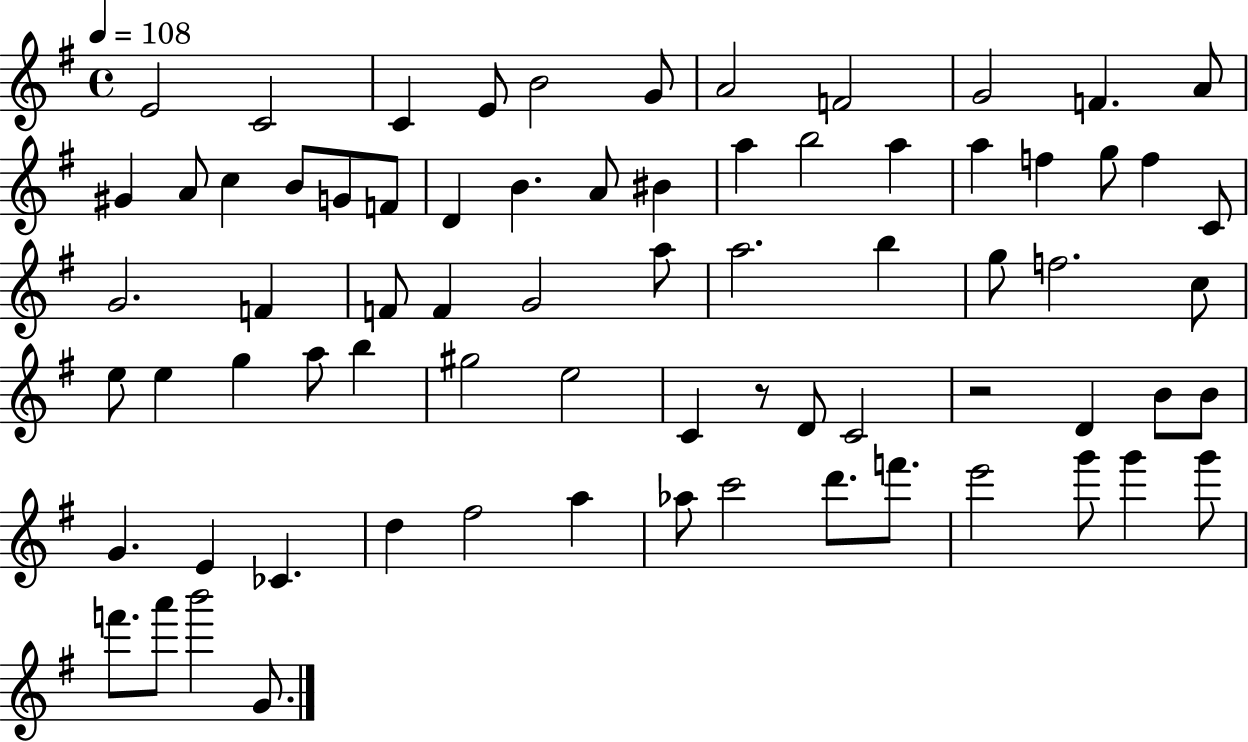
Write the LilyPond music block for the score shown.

{
  \clef treble
  \time 4/4
  \defaultTimeSignature
  \key g \major
  \tempo 4 = 108
  e'2 c'2 | c'4 e'8 b'2 g'8 | a'2 f'2 | g'2 f'4. a'8 | \break gis'4 a'8 c''4 b'8 g'8 f'8 | d'4 b'4. a'8 bis'4 | a''4 b''2 a''4 | a''4 f''4 g''8 f''4 c'8 | \break g'2. f'4 | f'8 f'4 g'2 a''8 | a''2. b''4 | g''8 f''2. c''8 | \break e''8 e''4 g''4 a''8 b''4 | gis''2 e''2 | c'4 r8 d'8 c'2 | r2 d'4 b'8 b'8 | \break g'4. e'4 ces'4. | d''4 fis''2 a''4 | aes''8 c'''2 d'''8. f'''8. | e'''2 g'''8 g'''4 g'''8 | \break f'''8. a'''8 b'''2 g'8. | \bar "|."
}